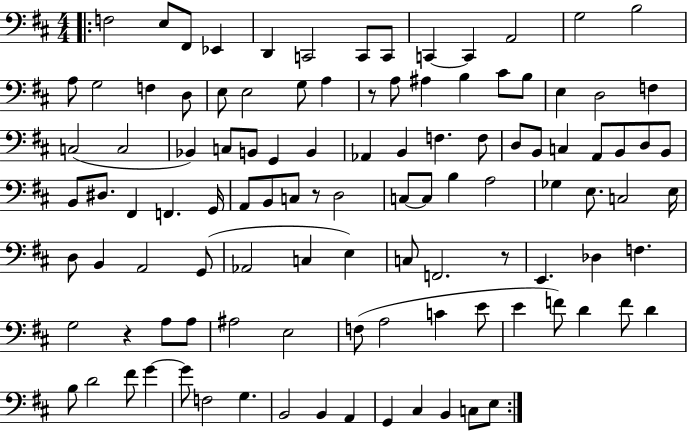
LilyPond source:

{
  \clef bass
  \numericTimeSignature
  \time 4/4
  \key d \major
  \repeat volta 2 { \bar ".|:" f2 e8 fis,8 ees,4 | d,4 c,2 c,8 c,8 | c,4~ c,4 a,2 | g2 b2 | \break a8 g2 f4 d8 | e8 e2 g8 a4 | r8 a8 ais4 b4 cis'8 b8 | e4 d2 f4 | \break c2( c2 | bes,4) c8 b,8 g,4 b,4 | aes,4 b,4 f4. f8 | d8 b,8 c4 a,8 b,8 d8 b,8 | \break b,8 dis8. fis,4 f,4. g,16 | a,8 b,8 c8 r8 d2 | c8~ c8 b4 a2 | ges4 e8. c2 e16 | \break d8 b,4 a,2 g,8( | aes,2 c4 e4) | c8 f,2. r8 | e,4. des4 f4. | \break g2 r4 a8 a8 | ais2 e2 | f8( a2 c'4 e'8 | e'4 f'8) d'4 f'8 d'4 | \break b8 d'2 fis'8 g'4~ | g'8 f2 g4. | b,2 b,4 a,4 | g,4 cis4 b,4 c8 e8 | \break }
}